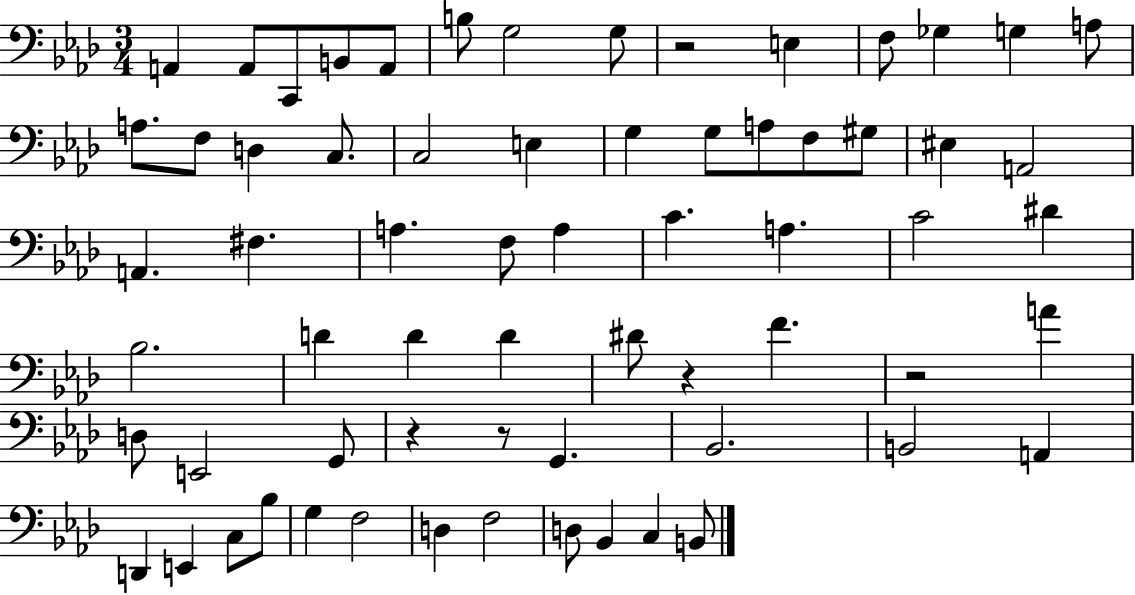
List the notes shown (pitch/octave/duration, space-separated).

A2/q A2/e C2/e B2/e A2/e B3/e G3/h G3/e R/h E3/q F3/e Gb3/q G3/q A3/e A3/e. F3/e D3/q C3/e. C3/h E3/q G3/q G3/e A3/e F3/e G#3/e E#3/q A2/h A2/q. F#3/q. A3/q. F3/e A3/q C4/q. A3/q. C4/h D#4/q Bb3/h. D4/q D4/q D4/q D#4/e R/q F4/q. R/h A4/q D3/e E2/h G2/e R/q R/e G2/q. Bb2/h. B2/h A2/q D2/q E2/q C3/e Bb3/e G3/q F3/h D3/q F3/h D3/e Bb2/q C3/q B2/e